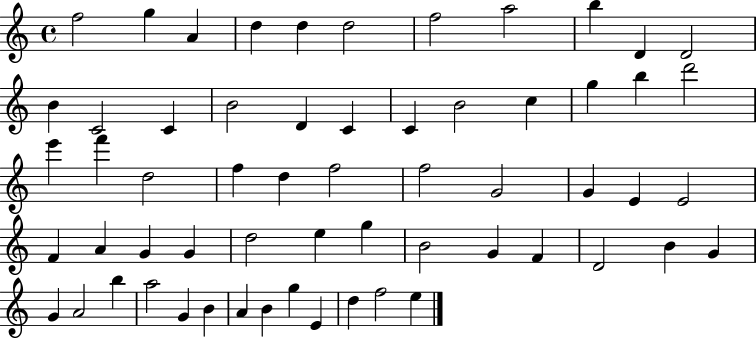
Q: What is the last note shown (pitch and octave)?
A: E5